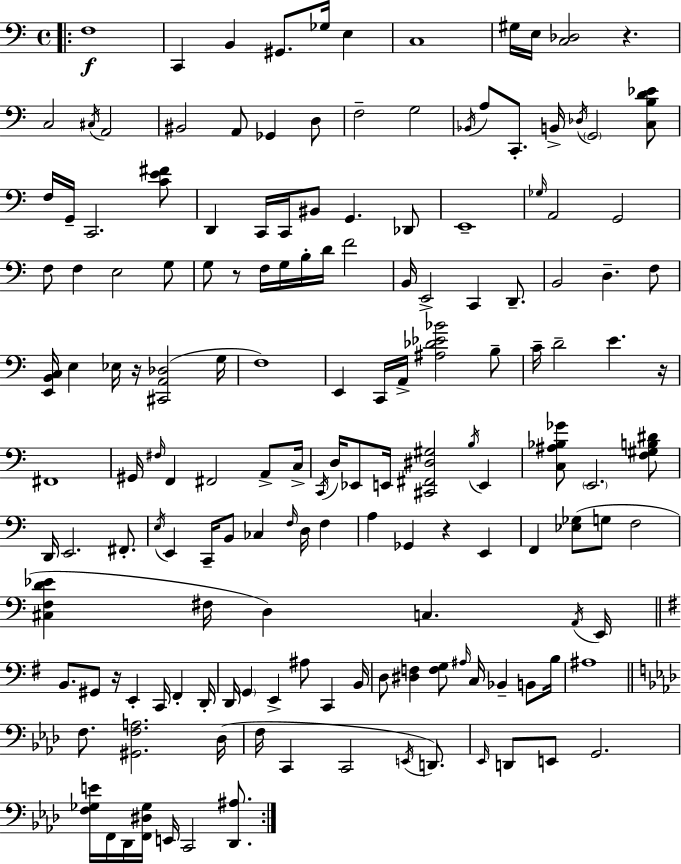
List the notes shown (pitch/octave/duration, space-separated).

F3/w C2/q B2/q G#2/e. Gb3/s E3/q C3/w G#3/s E3/s [C3,Db3]/h R/q. C3/h {C#3/s} A2/h B#2/h A2/e Gb2/q D3/e F3/h G3/h {Bb2/s} A3/e C2/e. B2/s {Db3/s} G2/h [C3,B3,D4,Eb4]/e F3/s G2/s C2/h. [C4,E4,F#4]/e D2/q C2/s C2/s B#2/e G2/q. Db2/e E2/w {Gb3/s} A2/h G2/h F3/e F3/q E3/h G3/e G3/e R/e F3/s G3/s B3/s D4/s F4/h B2/s E2/h C2/q D2/e. B2/h D3/q. F3/e [E2,B2,C3]/s E3/q Eb3/s R/s [C#2,A2,Db3]/h G3/s F3/w E2/q C2/s A2/s [A#3,Db4,Eb4,Bb4]/h B3/e C4/s D4/h E4/q. R/s F#2/w G#2/s {F#3/s} F2/q F#2/h A2/e C3/s {C2/s} D3/s Eb2/e E2/s [C#2,F#2,D#3,G#3]/h {B3/s} E2/q [C3,A#3,Bb3,Gb4]/e E2/h. [F3,G#3,B3,D#4]/e D2/s E2/h. F#2/e. {E3/s} E2/q C2/s B2/e Cb3/q {F3/s} D3/s F3/q A3/q Gb2/q R/q E2/q F2/q [Eb3,Gb3]/e G3/e F3/h [C#3,F3,D4,Eb4]/q F#3/s D3/q C3/q. {A2/s} E2/s B2/e. G#2/e R/s E2/q C2/s F#2/q D2/s D2/s G2/q E2/q A#3/e C2/q B2/s D3/e [D#3,F3]/q [F3,G3]/e {A#3/s} C3/s Bb2/q B2/e B3/s A#3/w F3/e. [G#2,F3,A3]/h. Db3/s F3/s C2/q C2/h {E2/s} D2/e. {Eb2/s} D2/e E2/e G2/h. [F3,Gb3,E4]/s F2/s Db2/s [F2,D#3,Gb3]/s E2/s C2/h [Db2,A#3]/e.